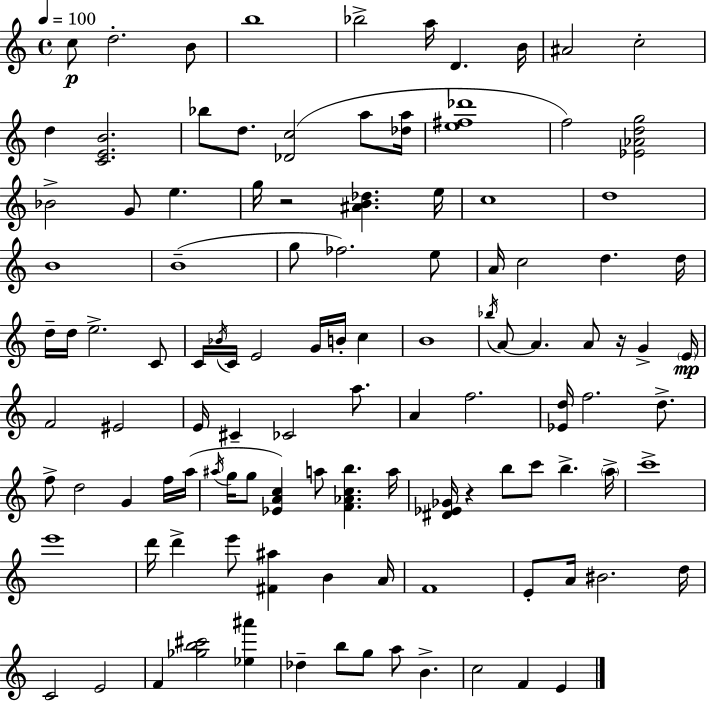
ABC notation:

X:1
T:
M:C
L:1/8
Q:1/4=100
K:Am
!p!c .d6 B | b8 | !accent!_b4 a/2 D3 =B/2 | ^A4 .c4 |
d2 [CEB]6 | _b d3/2 ([_Dc]4 a [_da]/2 | [e^f_d']8 | f4) [_E_Adg]4 |
!accent!_B4 G e3 | g/2 z4 [^AB_d]3 e/2 | c8 | d8 |
B8 | (!tenuto!B8 | g _f6) e | A/2 c4 d3 d/2 |
!tenuto!d/2 d/2 !accent!e6 C | C/2 {/_B/2} C/2 E4 G/2 .=B/2 c2 | B8 | {/_b/2} A- A3 A z/2 !accent!G2 !mp!E/2 |
F4 ^E4 | E/2 !tenuto!^C2 _C4 a3/2 | A2 f6 | [_Ed]/2 f6 !accent!d3/2 |
!accent!f d4 G2 f/2 (a/2 | {/^a/2} g/2 g [_E=Ac]2) =a [F_Acb]3 =a/2 | [^D_E_G]/2 z2 b c' !accent!b3 !accent!a/2 | !accent!c'8 |
e'8 | d'/2 !accent!d'2 e' [^F^a]2 B2 =A/2 | F8 | .E A/2 ^B6 d/2 |
C4 E4 | F2 [_gb^c']4 [_e^a']2 | !tenuto!_d2 b g a !accent!B3 | c4 F2 E2 |]